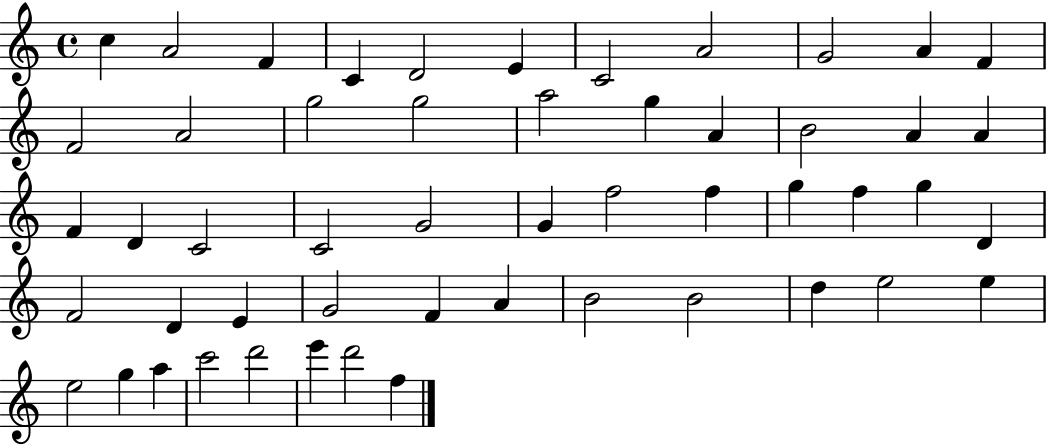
X:1
T:
M:C
L:1/8
K:C
c2 A4 F2 | C2 D4 E2 | C4 A4 | G4 A2 F2 |
F4 A4 | g4 g4 | a4 g2 A2 | B4 A2 A2 |
F2 D2 C4 | C4 G4 | G2 f4 f2 | g2 f2 g2 D2 |
F4 D2 E2 | G4 F2 A2 | B4 B4 | d2 e4 e2 |
e4 g2 a2 | c'4 d'4 | e'2 d'4 f2 |]